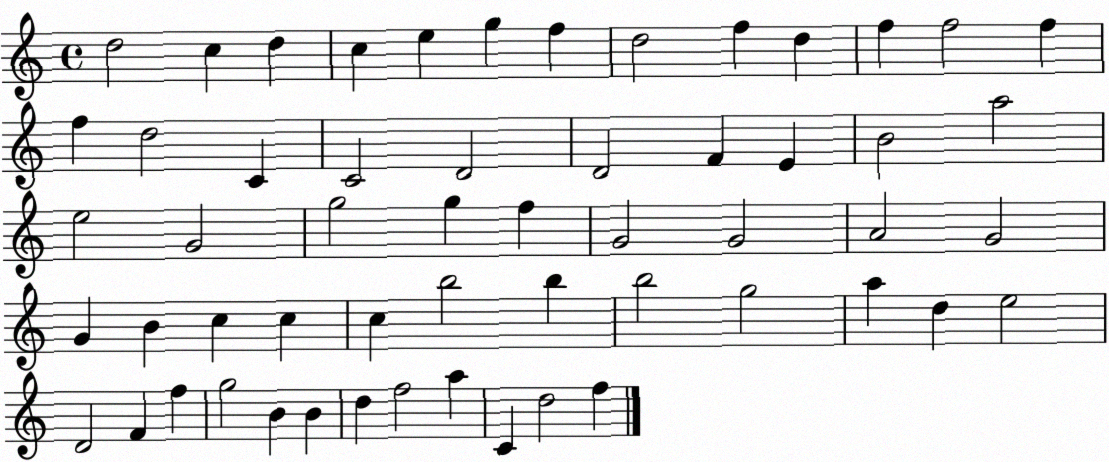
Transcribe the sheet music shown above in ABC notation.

X:1
T:
M:C
L:1/8
K:C
d4 c2 d2 | c2 e2 g2 f2 | d4 f2 d2 | f2 f4 f2 |
f2 d4 C2 | C4 D4 | D4 F2 E2 | B4 a4 |
e4 G4 | g4 g2 f2 | G4 G4 | A4 G4 |
G2 B2 c2 c2 | c2 b4 b2 | b4 g4 | a2 d2 e4 |
D4 F2 f2 | g4 B2 B2 | d2 f4 a2 | C2 d4 f2 |]